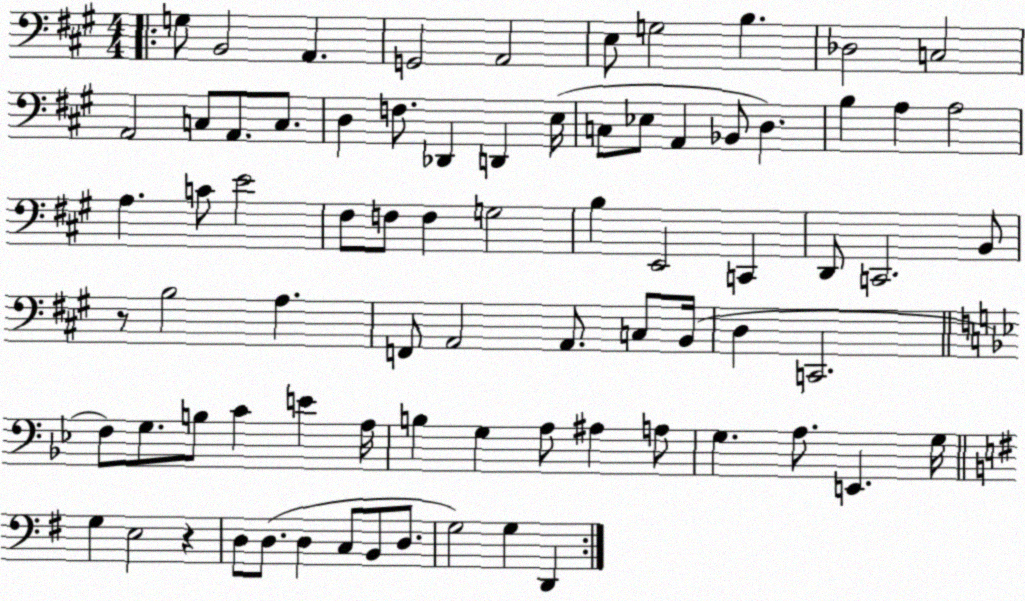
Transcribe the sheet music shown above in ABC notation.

X:1
T:
M:4/4
L:1/8
K:A clef=bass
|: =G, B,,4 A,,3 | =G,,4 A,,4 | E, =G,4 B,3 | _D,4 =C,4 |
A,,4 =C, A,,3/2 =C,3/2 | D,2 =F,3/2 _D,,2 =D,,2 (E,/2 | =C, _E, A,,2 _B,, D,3) | B,2 A,2 A,4 |
A,3 =C E4 | F, =F, =F,2 =G,4 | B,2 E,,4 =C,,2 | D,, =C,,6 B,, |
z B,4 A,3 | =F,, A,,4 A,,3/2 =C, (B,,/2 | D,2 =C,,6 ||
K:Bb clef=bass
F,) G,3/2 =B, C2 =E2 A,/2 | =B,2 G,2 A, ^A,2 =A, | G,3 A,3/2 =E,,3 G,/2 ||
K:G clef=bass
G,2 E,4 z2 | D, (D,3/2 D,2 C, B,, D,3/2 | G,4) G,2 D,,2 :|